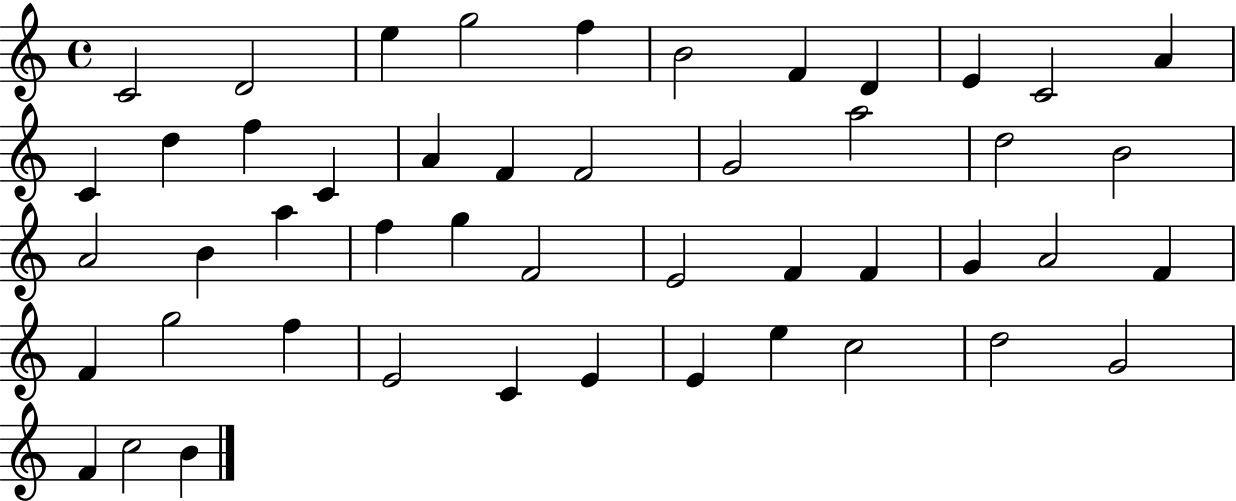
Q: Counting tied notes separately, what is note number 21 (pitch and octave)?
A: D5